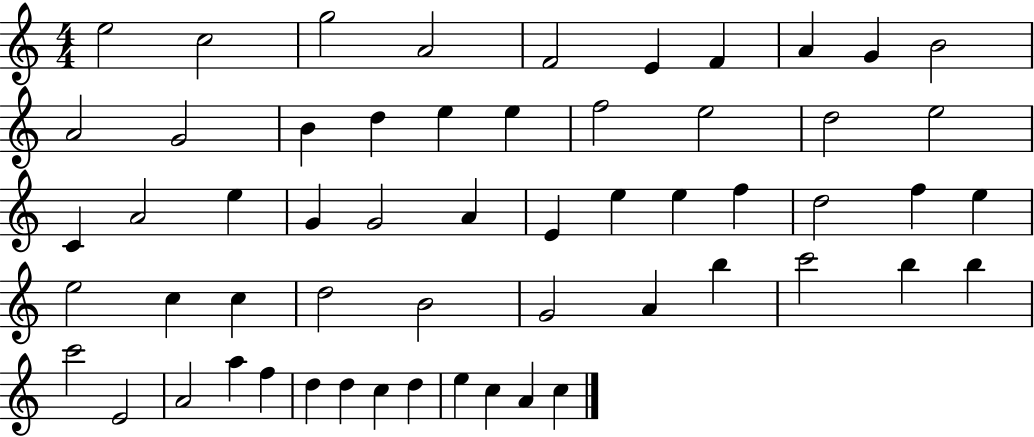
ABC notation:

X:1
T:
M:4/4
L:1/8
K:C
e4 c4 | g4 A4 | F4 E2 F2 | A2 G2 B4 |
A4 G4 | B2 d2 e2 e2 | f4 e4 | d4 e4 |
C2 A4 e2 | G2 G4 A2 | E2 e2 e2 f2 | d4 f2 e2 |
e4 c2 c2 | d4 B4 | G4 A2 b2 | c'4 b2 b2 |
c'4 E4 | A4 a2 f2 | d2 d2 c2 d2 | e2 c2 A2 c2 |]